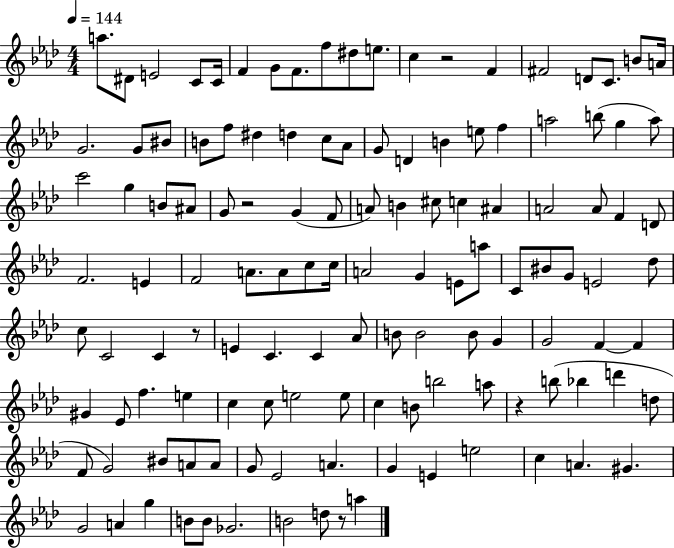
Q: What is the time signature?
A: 4/4